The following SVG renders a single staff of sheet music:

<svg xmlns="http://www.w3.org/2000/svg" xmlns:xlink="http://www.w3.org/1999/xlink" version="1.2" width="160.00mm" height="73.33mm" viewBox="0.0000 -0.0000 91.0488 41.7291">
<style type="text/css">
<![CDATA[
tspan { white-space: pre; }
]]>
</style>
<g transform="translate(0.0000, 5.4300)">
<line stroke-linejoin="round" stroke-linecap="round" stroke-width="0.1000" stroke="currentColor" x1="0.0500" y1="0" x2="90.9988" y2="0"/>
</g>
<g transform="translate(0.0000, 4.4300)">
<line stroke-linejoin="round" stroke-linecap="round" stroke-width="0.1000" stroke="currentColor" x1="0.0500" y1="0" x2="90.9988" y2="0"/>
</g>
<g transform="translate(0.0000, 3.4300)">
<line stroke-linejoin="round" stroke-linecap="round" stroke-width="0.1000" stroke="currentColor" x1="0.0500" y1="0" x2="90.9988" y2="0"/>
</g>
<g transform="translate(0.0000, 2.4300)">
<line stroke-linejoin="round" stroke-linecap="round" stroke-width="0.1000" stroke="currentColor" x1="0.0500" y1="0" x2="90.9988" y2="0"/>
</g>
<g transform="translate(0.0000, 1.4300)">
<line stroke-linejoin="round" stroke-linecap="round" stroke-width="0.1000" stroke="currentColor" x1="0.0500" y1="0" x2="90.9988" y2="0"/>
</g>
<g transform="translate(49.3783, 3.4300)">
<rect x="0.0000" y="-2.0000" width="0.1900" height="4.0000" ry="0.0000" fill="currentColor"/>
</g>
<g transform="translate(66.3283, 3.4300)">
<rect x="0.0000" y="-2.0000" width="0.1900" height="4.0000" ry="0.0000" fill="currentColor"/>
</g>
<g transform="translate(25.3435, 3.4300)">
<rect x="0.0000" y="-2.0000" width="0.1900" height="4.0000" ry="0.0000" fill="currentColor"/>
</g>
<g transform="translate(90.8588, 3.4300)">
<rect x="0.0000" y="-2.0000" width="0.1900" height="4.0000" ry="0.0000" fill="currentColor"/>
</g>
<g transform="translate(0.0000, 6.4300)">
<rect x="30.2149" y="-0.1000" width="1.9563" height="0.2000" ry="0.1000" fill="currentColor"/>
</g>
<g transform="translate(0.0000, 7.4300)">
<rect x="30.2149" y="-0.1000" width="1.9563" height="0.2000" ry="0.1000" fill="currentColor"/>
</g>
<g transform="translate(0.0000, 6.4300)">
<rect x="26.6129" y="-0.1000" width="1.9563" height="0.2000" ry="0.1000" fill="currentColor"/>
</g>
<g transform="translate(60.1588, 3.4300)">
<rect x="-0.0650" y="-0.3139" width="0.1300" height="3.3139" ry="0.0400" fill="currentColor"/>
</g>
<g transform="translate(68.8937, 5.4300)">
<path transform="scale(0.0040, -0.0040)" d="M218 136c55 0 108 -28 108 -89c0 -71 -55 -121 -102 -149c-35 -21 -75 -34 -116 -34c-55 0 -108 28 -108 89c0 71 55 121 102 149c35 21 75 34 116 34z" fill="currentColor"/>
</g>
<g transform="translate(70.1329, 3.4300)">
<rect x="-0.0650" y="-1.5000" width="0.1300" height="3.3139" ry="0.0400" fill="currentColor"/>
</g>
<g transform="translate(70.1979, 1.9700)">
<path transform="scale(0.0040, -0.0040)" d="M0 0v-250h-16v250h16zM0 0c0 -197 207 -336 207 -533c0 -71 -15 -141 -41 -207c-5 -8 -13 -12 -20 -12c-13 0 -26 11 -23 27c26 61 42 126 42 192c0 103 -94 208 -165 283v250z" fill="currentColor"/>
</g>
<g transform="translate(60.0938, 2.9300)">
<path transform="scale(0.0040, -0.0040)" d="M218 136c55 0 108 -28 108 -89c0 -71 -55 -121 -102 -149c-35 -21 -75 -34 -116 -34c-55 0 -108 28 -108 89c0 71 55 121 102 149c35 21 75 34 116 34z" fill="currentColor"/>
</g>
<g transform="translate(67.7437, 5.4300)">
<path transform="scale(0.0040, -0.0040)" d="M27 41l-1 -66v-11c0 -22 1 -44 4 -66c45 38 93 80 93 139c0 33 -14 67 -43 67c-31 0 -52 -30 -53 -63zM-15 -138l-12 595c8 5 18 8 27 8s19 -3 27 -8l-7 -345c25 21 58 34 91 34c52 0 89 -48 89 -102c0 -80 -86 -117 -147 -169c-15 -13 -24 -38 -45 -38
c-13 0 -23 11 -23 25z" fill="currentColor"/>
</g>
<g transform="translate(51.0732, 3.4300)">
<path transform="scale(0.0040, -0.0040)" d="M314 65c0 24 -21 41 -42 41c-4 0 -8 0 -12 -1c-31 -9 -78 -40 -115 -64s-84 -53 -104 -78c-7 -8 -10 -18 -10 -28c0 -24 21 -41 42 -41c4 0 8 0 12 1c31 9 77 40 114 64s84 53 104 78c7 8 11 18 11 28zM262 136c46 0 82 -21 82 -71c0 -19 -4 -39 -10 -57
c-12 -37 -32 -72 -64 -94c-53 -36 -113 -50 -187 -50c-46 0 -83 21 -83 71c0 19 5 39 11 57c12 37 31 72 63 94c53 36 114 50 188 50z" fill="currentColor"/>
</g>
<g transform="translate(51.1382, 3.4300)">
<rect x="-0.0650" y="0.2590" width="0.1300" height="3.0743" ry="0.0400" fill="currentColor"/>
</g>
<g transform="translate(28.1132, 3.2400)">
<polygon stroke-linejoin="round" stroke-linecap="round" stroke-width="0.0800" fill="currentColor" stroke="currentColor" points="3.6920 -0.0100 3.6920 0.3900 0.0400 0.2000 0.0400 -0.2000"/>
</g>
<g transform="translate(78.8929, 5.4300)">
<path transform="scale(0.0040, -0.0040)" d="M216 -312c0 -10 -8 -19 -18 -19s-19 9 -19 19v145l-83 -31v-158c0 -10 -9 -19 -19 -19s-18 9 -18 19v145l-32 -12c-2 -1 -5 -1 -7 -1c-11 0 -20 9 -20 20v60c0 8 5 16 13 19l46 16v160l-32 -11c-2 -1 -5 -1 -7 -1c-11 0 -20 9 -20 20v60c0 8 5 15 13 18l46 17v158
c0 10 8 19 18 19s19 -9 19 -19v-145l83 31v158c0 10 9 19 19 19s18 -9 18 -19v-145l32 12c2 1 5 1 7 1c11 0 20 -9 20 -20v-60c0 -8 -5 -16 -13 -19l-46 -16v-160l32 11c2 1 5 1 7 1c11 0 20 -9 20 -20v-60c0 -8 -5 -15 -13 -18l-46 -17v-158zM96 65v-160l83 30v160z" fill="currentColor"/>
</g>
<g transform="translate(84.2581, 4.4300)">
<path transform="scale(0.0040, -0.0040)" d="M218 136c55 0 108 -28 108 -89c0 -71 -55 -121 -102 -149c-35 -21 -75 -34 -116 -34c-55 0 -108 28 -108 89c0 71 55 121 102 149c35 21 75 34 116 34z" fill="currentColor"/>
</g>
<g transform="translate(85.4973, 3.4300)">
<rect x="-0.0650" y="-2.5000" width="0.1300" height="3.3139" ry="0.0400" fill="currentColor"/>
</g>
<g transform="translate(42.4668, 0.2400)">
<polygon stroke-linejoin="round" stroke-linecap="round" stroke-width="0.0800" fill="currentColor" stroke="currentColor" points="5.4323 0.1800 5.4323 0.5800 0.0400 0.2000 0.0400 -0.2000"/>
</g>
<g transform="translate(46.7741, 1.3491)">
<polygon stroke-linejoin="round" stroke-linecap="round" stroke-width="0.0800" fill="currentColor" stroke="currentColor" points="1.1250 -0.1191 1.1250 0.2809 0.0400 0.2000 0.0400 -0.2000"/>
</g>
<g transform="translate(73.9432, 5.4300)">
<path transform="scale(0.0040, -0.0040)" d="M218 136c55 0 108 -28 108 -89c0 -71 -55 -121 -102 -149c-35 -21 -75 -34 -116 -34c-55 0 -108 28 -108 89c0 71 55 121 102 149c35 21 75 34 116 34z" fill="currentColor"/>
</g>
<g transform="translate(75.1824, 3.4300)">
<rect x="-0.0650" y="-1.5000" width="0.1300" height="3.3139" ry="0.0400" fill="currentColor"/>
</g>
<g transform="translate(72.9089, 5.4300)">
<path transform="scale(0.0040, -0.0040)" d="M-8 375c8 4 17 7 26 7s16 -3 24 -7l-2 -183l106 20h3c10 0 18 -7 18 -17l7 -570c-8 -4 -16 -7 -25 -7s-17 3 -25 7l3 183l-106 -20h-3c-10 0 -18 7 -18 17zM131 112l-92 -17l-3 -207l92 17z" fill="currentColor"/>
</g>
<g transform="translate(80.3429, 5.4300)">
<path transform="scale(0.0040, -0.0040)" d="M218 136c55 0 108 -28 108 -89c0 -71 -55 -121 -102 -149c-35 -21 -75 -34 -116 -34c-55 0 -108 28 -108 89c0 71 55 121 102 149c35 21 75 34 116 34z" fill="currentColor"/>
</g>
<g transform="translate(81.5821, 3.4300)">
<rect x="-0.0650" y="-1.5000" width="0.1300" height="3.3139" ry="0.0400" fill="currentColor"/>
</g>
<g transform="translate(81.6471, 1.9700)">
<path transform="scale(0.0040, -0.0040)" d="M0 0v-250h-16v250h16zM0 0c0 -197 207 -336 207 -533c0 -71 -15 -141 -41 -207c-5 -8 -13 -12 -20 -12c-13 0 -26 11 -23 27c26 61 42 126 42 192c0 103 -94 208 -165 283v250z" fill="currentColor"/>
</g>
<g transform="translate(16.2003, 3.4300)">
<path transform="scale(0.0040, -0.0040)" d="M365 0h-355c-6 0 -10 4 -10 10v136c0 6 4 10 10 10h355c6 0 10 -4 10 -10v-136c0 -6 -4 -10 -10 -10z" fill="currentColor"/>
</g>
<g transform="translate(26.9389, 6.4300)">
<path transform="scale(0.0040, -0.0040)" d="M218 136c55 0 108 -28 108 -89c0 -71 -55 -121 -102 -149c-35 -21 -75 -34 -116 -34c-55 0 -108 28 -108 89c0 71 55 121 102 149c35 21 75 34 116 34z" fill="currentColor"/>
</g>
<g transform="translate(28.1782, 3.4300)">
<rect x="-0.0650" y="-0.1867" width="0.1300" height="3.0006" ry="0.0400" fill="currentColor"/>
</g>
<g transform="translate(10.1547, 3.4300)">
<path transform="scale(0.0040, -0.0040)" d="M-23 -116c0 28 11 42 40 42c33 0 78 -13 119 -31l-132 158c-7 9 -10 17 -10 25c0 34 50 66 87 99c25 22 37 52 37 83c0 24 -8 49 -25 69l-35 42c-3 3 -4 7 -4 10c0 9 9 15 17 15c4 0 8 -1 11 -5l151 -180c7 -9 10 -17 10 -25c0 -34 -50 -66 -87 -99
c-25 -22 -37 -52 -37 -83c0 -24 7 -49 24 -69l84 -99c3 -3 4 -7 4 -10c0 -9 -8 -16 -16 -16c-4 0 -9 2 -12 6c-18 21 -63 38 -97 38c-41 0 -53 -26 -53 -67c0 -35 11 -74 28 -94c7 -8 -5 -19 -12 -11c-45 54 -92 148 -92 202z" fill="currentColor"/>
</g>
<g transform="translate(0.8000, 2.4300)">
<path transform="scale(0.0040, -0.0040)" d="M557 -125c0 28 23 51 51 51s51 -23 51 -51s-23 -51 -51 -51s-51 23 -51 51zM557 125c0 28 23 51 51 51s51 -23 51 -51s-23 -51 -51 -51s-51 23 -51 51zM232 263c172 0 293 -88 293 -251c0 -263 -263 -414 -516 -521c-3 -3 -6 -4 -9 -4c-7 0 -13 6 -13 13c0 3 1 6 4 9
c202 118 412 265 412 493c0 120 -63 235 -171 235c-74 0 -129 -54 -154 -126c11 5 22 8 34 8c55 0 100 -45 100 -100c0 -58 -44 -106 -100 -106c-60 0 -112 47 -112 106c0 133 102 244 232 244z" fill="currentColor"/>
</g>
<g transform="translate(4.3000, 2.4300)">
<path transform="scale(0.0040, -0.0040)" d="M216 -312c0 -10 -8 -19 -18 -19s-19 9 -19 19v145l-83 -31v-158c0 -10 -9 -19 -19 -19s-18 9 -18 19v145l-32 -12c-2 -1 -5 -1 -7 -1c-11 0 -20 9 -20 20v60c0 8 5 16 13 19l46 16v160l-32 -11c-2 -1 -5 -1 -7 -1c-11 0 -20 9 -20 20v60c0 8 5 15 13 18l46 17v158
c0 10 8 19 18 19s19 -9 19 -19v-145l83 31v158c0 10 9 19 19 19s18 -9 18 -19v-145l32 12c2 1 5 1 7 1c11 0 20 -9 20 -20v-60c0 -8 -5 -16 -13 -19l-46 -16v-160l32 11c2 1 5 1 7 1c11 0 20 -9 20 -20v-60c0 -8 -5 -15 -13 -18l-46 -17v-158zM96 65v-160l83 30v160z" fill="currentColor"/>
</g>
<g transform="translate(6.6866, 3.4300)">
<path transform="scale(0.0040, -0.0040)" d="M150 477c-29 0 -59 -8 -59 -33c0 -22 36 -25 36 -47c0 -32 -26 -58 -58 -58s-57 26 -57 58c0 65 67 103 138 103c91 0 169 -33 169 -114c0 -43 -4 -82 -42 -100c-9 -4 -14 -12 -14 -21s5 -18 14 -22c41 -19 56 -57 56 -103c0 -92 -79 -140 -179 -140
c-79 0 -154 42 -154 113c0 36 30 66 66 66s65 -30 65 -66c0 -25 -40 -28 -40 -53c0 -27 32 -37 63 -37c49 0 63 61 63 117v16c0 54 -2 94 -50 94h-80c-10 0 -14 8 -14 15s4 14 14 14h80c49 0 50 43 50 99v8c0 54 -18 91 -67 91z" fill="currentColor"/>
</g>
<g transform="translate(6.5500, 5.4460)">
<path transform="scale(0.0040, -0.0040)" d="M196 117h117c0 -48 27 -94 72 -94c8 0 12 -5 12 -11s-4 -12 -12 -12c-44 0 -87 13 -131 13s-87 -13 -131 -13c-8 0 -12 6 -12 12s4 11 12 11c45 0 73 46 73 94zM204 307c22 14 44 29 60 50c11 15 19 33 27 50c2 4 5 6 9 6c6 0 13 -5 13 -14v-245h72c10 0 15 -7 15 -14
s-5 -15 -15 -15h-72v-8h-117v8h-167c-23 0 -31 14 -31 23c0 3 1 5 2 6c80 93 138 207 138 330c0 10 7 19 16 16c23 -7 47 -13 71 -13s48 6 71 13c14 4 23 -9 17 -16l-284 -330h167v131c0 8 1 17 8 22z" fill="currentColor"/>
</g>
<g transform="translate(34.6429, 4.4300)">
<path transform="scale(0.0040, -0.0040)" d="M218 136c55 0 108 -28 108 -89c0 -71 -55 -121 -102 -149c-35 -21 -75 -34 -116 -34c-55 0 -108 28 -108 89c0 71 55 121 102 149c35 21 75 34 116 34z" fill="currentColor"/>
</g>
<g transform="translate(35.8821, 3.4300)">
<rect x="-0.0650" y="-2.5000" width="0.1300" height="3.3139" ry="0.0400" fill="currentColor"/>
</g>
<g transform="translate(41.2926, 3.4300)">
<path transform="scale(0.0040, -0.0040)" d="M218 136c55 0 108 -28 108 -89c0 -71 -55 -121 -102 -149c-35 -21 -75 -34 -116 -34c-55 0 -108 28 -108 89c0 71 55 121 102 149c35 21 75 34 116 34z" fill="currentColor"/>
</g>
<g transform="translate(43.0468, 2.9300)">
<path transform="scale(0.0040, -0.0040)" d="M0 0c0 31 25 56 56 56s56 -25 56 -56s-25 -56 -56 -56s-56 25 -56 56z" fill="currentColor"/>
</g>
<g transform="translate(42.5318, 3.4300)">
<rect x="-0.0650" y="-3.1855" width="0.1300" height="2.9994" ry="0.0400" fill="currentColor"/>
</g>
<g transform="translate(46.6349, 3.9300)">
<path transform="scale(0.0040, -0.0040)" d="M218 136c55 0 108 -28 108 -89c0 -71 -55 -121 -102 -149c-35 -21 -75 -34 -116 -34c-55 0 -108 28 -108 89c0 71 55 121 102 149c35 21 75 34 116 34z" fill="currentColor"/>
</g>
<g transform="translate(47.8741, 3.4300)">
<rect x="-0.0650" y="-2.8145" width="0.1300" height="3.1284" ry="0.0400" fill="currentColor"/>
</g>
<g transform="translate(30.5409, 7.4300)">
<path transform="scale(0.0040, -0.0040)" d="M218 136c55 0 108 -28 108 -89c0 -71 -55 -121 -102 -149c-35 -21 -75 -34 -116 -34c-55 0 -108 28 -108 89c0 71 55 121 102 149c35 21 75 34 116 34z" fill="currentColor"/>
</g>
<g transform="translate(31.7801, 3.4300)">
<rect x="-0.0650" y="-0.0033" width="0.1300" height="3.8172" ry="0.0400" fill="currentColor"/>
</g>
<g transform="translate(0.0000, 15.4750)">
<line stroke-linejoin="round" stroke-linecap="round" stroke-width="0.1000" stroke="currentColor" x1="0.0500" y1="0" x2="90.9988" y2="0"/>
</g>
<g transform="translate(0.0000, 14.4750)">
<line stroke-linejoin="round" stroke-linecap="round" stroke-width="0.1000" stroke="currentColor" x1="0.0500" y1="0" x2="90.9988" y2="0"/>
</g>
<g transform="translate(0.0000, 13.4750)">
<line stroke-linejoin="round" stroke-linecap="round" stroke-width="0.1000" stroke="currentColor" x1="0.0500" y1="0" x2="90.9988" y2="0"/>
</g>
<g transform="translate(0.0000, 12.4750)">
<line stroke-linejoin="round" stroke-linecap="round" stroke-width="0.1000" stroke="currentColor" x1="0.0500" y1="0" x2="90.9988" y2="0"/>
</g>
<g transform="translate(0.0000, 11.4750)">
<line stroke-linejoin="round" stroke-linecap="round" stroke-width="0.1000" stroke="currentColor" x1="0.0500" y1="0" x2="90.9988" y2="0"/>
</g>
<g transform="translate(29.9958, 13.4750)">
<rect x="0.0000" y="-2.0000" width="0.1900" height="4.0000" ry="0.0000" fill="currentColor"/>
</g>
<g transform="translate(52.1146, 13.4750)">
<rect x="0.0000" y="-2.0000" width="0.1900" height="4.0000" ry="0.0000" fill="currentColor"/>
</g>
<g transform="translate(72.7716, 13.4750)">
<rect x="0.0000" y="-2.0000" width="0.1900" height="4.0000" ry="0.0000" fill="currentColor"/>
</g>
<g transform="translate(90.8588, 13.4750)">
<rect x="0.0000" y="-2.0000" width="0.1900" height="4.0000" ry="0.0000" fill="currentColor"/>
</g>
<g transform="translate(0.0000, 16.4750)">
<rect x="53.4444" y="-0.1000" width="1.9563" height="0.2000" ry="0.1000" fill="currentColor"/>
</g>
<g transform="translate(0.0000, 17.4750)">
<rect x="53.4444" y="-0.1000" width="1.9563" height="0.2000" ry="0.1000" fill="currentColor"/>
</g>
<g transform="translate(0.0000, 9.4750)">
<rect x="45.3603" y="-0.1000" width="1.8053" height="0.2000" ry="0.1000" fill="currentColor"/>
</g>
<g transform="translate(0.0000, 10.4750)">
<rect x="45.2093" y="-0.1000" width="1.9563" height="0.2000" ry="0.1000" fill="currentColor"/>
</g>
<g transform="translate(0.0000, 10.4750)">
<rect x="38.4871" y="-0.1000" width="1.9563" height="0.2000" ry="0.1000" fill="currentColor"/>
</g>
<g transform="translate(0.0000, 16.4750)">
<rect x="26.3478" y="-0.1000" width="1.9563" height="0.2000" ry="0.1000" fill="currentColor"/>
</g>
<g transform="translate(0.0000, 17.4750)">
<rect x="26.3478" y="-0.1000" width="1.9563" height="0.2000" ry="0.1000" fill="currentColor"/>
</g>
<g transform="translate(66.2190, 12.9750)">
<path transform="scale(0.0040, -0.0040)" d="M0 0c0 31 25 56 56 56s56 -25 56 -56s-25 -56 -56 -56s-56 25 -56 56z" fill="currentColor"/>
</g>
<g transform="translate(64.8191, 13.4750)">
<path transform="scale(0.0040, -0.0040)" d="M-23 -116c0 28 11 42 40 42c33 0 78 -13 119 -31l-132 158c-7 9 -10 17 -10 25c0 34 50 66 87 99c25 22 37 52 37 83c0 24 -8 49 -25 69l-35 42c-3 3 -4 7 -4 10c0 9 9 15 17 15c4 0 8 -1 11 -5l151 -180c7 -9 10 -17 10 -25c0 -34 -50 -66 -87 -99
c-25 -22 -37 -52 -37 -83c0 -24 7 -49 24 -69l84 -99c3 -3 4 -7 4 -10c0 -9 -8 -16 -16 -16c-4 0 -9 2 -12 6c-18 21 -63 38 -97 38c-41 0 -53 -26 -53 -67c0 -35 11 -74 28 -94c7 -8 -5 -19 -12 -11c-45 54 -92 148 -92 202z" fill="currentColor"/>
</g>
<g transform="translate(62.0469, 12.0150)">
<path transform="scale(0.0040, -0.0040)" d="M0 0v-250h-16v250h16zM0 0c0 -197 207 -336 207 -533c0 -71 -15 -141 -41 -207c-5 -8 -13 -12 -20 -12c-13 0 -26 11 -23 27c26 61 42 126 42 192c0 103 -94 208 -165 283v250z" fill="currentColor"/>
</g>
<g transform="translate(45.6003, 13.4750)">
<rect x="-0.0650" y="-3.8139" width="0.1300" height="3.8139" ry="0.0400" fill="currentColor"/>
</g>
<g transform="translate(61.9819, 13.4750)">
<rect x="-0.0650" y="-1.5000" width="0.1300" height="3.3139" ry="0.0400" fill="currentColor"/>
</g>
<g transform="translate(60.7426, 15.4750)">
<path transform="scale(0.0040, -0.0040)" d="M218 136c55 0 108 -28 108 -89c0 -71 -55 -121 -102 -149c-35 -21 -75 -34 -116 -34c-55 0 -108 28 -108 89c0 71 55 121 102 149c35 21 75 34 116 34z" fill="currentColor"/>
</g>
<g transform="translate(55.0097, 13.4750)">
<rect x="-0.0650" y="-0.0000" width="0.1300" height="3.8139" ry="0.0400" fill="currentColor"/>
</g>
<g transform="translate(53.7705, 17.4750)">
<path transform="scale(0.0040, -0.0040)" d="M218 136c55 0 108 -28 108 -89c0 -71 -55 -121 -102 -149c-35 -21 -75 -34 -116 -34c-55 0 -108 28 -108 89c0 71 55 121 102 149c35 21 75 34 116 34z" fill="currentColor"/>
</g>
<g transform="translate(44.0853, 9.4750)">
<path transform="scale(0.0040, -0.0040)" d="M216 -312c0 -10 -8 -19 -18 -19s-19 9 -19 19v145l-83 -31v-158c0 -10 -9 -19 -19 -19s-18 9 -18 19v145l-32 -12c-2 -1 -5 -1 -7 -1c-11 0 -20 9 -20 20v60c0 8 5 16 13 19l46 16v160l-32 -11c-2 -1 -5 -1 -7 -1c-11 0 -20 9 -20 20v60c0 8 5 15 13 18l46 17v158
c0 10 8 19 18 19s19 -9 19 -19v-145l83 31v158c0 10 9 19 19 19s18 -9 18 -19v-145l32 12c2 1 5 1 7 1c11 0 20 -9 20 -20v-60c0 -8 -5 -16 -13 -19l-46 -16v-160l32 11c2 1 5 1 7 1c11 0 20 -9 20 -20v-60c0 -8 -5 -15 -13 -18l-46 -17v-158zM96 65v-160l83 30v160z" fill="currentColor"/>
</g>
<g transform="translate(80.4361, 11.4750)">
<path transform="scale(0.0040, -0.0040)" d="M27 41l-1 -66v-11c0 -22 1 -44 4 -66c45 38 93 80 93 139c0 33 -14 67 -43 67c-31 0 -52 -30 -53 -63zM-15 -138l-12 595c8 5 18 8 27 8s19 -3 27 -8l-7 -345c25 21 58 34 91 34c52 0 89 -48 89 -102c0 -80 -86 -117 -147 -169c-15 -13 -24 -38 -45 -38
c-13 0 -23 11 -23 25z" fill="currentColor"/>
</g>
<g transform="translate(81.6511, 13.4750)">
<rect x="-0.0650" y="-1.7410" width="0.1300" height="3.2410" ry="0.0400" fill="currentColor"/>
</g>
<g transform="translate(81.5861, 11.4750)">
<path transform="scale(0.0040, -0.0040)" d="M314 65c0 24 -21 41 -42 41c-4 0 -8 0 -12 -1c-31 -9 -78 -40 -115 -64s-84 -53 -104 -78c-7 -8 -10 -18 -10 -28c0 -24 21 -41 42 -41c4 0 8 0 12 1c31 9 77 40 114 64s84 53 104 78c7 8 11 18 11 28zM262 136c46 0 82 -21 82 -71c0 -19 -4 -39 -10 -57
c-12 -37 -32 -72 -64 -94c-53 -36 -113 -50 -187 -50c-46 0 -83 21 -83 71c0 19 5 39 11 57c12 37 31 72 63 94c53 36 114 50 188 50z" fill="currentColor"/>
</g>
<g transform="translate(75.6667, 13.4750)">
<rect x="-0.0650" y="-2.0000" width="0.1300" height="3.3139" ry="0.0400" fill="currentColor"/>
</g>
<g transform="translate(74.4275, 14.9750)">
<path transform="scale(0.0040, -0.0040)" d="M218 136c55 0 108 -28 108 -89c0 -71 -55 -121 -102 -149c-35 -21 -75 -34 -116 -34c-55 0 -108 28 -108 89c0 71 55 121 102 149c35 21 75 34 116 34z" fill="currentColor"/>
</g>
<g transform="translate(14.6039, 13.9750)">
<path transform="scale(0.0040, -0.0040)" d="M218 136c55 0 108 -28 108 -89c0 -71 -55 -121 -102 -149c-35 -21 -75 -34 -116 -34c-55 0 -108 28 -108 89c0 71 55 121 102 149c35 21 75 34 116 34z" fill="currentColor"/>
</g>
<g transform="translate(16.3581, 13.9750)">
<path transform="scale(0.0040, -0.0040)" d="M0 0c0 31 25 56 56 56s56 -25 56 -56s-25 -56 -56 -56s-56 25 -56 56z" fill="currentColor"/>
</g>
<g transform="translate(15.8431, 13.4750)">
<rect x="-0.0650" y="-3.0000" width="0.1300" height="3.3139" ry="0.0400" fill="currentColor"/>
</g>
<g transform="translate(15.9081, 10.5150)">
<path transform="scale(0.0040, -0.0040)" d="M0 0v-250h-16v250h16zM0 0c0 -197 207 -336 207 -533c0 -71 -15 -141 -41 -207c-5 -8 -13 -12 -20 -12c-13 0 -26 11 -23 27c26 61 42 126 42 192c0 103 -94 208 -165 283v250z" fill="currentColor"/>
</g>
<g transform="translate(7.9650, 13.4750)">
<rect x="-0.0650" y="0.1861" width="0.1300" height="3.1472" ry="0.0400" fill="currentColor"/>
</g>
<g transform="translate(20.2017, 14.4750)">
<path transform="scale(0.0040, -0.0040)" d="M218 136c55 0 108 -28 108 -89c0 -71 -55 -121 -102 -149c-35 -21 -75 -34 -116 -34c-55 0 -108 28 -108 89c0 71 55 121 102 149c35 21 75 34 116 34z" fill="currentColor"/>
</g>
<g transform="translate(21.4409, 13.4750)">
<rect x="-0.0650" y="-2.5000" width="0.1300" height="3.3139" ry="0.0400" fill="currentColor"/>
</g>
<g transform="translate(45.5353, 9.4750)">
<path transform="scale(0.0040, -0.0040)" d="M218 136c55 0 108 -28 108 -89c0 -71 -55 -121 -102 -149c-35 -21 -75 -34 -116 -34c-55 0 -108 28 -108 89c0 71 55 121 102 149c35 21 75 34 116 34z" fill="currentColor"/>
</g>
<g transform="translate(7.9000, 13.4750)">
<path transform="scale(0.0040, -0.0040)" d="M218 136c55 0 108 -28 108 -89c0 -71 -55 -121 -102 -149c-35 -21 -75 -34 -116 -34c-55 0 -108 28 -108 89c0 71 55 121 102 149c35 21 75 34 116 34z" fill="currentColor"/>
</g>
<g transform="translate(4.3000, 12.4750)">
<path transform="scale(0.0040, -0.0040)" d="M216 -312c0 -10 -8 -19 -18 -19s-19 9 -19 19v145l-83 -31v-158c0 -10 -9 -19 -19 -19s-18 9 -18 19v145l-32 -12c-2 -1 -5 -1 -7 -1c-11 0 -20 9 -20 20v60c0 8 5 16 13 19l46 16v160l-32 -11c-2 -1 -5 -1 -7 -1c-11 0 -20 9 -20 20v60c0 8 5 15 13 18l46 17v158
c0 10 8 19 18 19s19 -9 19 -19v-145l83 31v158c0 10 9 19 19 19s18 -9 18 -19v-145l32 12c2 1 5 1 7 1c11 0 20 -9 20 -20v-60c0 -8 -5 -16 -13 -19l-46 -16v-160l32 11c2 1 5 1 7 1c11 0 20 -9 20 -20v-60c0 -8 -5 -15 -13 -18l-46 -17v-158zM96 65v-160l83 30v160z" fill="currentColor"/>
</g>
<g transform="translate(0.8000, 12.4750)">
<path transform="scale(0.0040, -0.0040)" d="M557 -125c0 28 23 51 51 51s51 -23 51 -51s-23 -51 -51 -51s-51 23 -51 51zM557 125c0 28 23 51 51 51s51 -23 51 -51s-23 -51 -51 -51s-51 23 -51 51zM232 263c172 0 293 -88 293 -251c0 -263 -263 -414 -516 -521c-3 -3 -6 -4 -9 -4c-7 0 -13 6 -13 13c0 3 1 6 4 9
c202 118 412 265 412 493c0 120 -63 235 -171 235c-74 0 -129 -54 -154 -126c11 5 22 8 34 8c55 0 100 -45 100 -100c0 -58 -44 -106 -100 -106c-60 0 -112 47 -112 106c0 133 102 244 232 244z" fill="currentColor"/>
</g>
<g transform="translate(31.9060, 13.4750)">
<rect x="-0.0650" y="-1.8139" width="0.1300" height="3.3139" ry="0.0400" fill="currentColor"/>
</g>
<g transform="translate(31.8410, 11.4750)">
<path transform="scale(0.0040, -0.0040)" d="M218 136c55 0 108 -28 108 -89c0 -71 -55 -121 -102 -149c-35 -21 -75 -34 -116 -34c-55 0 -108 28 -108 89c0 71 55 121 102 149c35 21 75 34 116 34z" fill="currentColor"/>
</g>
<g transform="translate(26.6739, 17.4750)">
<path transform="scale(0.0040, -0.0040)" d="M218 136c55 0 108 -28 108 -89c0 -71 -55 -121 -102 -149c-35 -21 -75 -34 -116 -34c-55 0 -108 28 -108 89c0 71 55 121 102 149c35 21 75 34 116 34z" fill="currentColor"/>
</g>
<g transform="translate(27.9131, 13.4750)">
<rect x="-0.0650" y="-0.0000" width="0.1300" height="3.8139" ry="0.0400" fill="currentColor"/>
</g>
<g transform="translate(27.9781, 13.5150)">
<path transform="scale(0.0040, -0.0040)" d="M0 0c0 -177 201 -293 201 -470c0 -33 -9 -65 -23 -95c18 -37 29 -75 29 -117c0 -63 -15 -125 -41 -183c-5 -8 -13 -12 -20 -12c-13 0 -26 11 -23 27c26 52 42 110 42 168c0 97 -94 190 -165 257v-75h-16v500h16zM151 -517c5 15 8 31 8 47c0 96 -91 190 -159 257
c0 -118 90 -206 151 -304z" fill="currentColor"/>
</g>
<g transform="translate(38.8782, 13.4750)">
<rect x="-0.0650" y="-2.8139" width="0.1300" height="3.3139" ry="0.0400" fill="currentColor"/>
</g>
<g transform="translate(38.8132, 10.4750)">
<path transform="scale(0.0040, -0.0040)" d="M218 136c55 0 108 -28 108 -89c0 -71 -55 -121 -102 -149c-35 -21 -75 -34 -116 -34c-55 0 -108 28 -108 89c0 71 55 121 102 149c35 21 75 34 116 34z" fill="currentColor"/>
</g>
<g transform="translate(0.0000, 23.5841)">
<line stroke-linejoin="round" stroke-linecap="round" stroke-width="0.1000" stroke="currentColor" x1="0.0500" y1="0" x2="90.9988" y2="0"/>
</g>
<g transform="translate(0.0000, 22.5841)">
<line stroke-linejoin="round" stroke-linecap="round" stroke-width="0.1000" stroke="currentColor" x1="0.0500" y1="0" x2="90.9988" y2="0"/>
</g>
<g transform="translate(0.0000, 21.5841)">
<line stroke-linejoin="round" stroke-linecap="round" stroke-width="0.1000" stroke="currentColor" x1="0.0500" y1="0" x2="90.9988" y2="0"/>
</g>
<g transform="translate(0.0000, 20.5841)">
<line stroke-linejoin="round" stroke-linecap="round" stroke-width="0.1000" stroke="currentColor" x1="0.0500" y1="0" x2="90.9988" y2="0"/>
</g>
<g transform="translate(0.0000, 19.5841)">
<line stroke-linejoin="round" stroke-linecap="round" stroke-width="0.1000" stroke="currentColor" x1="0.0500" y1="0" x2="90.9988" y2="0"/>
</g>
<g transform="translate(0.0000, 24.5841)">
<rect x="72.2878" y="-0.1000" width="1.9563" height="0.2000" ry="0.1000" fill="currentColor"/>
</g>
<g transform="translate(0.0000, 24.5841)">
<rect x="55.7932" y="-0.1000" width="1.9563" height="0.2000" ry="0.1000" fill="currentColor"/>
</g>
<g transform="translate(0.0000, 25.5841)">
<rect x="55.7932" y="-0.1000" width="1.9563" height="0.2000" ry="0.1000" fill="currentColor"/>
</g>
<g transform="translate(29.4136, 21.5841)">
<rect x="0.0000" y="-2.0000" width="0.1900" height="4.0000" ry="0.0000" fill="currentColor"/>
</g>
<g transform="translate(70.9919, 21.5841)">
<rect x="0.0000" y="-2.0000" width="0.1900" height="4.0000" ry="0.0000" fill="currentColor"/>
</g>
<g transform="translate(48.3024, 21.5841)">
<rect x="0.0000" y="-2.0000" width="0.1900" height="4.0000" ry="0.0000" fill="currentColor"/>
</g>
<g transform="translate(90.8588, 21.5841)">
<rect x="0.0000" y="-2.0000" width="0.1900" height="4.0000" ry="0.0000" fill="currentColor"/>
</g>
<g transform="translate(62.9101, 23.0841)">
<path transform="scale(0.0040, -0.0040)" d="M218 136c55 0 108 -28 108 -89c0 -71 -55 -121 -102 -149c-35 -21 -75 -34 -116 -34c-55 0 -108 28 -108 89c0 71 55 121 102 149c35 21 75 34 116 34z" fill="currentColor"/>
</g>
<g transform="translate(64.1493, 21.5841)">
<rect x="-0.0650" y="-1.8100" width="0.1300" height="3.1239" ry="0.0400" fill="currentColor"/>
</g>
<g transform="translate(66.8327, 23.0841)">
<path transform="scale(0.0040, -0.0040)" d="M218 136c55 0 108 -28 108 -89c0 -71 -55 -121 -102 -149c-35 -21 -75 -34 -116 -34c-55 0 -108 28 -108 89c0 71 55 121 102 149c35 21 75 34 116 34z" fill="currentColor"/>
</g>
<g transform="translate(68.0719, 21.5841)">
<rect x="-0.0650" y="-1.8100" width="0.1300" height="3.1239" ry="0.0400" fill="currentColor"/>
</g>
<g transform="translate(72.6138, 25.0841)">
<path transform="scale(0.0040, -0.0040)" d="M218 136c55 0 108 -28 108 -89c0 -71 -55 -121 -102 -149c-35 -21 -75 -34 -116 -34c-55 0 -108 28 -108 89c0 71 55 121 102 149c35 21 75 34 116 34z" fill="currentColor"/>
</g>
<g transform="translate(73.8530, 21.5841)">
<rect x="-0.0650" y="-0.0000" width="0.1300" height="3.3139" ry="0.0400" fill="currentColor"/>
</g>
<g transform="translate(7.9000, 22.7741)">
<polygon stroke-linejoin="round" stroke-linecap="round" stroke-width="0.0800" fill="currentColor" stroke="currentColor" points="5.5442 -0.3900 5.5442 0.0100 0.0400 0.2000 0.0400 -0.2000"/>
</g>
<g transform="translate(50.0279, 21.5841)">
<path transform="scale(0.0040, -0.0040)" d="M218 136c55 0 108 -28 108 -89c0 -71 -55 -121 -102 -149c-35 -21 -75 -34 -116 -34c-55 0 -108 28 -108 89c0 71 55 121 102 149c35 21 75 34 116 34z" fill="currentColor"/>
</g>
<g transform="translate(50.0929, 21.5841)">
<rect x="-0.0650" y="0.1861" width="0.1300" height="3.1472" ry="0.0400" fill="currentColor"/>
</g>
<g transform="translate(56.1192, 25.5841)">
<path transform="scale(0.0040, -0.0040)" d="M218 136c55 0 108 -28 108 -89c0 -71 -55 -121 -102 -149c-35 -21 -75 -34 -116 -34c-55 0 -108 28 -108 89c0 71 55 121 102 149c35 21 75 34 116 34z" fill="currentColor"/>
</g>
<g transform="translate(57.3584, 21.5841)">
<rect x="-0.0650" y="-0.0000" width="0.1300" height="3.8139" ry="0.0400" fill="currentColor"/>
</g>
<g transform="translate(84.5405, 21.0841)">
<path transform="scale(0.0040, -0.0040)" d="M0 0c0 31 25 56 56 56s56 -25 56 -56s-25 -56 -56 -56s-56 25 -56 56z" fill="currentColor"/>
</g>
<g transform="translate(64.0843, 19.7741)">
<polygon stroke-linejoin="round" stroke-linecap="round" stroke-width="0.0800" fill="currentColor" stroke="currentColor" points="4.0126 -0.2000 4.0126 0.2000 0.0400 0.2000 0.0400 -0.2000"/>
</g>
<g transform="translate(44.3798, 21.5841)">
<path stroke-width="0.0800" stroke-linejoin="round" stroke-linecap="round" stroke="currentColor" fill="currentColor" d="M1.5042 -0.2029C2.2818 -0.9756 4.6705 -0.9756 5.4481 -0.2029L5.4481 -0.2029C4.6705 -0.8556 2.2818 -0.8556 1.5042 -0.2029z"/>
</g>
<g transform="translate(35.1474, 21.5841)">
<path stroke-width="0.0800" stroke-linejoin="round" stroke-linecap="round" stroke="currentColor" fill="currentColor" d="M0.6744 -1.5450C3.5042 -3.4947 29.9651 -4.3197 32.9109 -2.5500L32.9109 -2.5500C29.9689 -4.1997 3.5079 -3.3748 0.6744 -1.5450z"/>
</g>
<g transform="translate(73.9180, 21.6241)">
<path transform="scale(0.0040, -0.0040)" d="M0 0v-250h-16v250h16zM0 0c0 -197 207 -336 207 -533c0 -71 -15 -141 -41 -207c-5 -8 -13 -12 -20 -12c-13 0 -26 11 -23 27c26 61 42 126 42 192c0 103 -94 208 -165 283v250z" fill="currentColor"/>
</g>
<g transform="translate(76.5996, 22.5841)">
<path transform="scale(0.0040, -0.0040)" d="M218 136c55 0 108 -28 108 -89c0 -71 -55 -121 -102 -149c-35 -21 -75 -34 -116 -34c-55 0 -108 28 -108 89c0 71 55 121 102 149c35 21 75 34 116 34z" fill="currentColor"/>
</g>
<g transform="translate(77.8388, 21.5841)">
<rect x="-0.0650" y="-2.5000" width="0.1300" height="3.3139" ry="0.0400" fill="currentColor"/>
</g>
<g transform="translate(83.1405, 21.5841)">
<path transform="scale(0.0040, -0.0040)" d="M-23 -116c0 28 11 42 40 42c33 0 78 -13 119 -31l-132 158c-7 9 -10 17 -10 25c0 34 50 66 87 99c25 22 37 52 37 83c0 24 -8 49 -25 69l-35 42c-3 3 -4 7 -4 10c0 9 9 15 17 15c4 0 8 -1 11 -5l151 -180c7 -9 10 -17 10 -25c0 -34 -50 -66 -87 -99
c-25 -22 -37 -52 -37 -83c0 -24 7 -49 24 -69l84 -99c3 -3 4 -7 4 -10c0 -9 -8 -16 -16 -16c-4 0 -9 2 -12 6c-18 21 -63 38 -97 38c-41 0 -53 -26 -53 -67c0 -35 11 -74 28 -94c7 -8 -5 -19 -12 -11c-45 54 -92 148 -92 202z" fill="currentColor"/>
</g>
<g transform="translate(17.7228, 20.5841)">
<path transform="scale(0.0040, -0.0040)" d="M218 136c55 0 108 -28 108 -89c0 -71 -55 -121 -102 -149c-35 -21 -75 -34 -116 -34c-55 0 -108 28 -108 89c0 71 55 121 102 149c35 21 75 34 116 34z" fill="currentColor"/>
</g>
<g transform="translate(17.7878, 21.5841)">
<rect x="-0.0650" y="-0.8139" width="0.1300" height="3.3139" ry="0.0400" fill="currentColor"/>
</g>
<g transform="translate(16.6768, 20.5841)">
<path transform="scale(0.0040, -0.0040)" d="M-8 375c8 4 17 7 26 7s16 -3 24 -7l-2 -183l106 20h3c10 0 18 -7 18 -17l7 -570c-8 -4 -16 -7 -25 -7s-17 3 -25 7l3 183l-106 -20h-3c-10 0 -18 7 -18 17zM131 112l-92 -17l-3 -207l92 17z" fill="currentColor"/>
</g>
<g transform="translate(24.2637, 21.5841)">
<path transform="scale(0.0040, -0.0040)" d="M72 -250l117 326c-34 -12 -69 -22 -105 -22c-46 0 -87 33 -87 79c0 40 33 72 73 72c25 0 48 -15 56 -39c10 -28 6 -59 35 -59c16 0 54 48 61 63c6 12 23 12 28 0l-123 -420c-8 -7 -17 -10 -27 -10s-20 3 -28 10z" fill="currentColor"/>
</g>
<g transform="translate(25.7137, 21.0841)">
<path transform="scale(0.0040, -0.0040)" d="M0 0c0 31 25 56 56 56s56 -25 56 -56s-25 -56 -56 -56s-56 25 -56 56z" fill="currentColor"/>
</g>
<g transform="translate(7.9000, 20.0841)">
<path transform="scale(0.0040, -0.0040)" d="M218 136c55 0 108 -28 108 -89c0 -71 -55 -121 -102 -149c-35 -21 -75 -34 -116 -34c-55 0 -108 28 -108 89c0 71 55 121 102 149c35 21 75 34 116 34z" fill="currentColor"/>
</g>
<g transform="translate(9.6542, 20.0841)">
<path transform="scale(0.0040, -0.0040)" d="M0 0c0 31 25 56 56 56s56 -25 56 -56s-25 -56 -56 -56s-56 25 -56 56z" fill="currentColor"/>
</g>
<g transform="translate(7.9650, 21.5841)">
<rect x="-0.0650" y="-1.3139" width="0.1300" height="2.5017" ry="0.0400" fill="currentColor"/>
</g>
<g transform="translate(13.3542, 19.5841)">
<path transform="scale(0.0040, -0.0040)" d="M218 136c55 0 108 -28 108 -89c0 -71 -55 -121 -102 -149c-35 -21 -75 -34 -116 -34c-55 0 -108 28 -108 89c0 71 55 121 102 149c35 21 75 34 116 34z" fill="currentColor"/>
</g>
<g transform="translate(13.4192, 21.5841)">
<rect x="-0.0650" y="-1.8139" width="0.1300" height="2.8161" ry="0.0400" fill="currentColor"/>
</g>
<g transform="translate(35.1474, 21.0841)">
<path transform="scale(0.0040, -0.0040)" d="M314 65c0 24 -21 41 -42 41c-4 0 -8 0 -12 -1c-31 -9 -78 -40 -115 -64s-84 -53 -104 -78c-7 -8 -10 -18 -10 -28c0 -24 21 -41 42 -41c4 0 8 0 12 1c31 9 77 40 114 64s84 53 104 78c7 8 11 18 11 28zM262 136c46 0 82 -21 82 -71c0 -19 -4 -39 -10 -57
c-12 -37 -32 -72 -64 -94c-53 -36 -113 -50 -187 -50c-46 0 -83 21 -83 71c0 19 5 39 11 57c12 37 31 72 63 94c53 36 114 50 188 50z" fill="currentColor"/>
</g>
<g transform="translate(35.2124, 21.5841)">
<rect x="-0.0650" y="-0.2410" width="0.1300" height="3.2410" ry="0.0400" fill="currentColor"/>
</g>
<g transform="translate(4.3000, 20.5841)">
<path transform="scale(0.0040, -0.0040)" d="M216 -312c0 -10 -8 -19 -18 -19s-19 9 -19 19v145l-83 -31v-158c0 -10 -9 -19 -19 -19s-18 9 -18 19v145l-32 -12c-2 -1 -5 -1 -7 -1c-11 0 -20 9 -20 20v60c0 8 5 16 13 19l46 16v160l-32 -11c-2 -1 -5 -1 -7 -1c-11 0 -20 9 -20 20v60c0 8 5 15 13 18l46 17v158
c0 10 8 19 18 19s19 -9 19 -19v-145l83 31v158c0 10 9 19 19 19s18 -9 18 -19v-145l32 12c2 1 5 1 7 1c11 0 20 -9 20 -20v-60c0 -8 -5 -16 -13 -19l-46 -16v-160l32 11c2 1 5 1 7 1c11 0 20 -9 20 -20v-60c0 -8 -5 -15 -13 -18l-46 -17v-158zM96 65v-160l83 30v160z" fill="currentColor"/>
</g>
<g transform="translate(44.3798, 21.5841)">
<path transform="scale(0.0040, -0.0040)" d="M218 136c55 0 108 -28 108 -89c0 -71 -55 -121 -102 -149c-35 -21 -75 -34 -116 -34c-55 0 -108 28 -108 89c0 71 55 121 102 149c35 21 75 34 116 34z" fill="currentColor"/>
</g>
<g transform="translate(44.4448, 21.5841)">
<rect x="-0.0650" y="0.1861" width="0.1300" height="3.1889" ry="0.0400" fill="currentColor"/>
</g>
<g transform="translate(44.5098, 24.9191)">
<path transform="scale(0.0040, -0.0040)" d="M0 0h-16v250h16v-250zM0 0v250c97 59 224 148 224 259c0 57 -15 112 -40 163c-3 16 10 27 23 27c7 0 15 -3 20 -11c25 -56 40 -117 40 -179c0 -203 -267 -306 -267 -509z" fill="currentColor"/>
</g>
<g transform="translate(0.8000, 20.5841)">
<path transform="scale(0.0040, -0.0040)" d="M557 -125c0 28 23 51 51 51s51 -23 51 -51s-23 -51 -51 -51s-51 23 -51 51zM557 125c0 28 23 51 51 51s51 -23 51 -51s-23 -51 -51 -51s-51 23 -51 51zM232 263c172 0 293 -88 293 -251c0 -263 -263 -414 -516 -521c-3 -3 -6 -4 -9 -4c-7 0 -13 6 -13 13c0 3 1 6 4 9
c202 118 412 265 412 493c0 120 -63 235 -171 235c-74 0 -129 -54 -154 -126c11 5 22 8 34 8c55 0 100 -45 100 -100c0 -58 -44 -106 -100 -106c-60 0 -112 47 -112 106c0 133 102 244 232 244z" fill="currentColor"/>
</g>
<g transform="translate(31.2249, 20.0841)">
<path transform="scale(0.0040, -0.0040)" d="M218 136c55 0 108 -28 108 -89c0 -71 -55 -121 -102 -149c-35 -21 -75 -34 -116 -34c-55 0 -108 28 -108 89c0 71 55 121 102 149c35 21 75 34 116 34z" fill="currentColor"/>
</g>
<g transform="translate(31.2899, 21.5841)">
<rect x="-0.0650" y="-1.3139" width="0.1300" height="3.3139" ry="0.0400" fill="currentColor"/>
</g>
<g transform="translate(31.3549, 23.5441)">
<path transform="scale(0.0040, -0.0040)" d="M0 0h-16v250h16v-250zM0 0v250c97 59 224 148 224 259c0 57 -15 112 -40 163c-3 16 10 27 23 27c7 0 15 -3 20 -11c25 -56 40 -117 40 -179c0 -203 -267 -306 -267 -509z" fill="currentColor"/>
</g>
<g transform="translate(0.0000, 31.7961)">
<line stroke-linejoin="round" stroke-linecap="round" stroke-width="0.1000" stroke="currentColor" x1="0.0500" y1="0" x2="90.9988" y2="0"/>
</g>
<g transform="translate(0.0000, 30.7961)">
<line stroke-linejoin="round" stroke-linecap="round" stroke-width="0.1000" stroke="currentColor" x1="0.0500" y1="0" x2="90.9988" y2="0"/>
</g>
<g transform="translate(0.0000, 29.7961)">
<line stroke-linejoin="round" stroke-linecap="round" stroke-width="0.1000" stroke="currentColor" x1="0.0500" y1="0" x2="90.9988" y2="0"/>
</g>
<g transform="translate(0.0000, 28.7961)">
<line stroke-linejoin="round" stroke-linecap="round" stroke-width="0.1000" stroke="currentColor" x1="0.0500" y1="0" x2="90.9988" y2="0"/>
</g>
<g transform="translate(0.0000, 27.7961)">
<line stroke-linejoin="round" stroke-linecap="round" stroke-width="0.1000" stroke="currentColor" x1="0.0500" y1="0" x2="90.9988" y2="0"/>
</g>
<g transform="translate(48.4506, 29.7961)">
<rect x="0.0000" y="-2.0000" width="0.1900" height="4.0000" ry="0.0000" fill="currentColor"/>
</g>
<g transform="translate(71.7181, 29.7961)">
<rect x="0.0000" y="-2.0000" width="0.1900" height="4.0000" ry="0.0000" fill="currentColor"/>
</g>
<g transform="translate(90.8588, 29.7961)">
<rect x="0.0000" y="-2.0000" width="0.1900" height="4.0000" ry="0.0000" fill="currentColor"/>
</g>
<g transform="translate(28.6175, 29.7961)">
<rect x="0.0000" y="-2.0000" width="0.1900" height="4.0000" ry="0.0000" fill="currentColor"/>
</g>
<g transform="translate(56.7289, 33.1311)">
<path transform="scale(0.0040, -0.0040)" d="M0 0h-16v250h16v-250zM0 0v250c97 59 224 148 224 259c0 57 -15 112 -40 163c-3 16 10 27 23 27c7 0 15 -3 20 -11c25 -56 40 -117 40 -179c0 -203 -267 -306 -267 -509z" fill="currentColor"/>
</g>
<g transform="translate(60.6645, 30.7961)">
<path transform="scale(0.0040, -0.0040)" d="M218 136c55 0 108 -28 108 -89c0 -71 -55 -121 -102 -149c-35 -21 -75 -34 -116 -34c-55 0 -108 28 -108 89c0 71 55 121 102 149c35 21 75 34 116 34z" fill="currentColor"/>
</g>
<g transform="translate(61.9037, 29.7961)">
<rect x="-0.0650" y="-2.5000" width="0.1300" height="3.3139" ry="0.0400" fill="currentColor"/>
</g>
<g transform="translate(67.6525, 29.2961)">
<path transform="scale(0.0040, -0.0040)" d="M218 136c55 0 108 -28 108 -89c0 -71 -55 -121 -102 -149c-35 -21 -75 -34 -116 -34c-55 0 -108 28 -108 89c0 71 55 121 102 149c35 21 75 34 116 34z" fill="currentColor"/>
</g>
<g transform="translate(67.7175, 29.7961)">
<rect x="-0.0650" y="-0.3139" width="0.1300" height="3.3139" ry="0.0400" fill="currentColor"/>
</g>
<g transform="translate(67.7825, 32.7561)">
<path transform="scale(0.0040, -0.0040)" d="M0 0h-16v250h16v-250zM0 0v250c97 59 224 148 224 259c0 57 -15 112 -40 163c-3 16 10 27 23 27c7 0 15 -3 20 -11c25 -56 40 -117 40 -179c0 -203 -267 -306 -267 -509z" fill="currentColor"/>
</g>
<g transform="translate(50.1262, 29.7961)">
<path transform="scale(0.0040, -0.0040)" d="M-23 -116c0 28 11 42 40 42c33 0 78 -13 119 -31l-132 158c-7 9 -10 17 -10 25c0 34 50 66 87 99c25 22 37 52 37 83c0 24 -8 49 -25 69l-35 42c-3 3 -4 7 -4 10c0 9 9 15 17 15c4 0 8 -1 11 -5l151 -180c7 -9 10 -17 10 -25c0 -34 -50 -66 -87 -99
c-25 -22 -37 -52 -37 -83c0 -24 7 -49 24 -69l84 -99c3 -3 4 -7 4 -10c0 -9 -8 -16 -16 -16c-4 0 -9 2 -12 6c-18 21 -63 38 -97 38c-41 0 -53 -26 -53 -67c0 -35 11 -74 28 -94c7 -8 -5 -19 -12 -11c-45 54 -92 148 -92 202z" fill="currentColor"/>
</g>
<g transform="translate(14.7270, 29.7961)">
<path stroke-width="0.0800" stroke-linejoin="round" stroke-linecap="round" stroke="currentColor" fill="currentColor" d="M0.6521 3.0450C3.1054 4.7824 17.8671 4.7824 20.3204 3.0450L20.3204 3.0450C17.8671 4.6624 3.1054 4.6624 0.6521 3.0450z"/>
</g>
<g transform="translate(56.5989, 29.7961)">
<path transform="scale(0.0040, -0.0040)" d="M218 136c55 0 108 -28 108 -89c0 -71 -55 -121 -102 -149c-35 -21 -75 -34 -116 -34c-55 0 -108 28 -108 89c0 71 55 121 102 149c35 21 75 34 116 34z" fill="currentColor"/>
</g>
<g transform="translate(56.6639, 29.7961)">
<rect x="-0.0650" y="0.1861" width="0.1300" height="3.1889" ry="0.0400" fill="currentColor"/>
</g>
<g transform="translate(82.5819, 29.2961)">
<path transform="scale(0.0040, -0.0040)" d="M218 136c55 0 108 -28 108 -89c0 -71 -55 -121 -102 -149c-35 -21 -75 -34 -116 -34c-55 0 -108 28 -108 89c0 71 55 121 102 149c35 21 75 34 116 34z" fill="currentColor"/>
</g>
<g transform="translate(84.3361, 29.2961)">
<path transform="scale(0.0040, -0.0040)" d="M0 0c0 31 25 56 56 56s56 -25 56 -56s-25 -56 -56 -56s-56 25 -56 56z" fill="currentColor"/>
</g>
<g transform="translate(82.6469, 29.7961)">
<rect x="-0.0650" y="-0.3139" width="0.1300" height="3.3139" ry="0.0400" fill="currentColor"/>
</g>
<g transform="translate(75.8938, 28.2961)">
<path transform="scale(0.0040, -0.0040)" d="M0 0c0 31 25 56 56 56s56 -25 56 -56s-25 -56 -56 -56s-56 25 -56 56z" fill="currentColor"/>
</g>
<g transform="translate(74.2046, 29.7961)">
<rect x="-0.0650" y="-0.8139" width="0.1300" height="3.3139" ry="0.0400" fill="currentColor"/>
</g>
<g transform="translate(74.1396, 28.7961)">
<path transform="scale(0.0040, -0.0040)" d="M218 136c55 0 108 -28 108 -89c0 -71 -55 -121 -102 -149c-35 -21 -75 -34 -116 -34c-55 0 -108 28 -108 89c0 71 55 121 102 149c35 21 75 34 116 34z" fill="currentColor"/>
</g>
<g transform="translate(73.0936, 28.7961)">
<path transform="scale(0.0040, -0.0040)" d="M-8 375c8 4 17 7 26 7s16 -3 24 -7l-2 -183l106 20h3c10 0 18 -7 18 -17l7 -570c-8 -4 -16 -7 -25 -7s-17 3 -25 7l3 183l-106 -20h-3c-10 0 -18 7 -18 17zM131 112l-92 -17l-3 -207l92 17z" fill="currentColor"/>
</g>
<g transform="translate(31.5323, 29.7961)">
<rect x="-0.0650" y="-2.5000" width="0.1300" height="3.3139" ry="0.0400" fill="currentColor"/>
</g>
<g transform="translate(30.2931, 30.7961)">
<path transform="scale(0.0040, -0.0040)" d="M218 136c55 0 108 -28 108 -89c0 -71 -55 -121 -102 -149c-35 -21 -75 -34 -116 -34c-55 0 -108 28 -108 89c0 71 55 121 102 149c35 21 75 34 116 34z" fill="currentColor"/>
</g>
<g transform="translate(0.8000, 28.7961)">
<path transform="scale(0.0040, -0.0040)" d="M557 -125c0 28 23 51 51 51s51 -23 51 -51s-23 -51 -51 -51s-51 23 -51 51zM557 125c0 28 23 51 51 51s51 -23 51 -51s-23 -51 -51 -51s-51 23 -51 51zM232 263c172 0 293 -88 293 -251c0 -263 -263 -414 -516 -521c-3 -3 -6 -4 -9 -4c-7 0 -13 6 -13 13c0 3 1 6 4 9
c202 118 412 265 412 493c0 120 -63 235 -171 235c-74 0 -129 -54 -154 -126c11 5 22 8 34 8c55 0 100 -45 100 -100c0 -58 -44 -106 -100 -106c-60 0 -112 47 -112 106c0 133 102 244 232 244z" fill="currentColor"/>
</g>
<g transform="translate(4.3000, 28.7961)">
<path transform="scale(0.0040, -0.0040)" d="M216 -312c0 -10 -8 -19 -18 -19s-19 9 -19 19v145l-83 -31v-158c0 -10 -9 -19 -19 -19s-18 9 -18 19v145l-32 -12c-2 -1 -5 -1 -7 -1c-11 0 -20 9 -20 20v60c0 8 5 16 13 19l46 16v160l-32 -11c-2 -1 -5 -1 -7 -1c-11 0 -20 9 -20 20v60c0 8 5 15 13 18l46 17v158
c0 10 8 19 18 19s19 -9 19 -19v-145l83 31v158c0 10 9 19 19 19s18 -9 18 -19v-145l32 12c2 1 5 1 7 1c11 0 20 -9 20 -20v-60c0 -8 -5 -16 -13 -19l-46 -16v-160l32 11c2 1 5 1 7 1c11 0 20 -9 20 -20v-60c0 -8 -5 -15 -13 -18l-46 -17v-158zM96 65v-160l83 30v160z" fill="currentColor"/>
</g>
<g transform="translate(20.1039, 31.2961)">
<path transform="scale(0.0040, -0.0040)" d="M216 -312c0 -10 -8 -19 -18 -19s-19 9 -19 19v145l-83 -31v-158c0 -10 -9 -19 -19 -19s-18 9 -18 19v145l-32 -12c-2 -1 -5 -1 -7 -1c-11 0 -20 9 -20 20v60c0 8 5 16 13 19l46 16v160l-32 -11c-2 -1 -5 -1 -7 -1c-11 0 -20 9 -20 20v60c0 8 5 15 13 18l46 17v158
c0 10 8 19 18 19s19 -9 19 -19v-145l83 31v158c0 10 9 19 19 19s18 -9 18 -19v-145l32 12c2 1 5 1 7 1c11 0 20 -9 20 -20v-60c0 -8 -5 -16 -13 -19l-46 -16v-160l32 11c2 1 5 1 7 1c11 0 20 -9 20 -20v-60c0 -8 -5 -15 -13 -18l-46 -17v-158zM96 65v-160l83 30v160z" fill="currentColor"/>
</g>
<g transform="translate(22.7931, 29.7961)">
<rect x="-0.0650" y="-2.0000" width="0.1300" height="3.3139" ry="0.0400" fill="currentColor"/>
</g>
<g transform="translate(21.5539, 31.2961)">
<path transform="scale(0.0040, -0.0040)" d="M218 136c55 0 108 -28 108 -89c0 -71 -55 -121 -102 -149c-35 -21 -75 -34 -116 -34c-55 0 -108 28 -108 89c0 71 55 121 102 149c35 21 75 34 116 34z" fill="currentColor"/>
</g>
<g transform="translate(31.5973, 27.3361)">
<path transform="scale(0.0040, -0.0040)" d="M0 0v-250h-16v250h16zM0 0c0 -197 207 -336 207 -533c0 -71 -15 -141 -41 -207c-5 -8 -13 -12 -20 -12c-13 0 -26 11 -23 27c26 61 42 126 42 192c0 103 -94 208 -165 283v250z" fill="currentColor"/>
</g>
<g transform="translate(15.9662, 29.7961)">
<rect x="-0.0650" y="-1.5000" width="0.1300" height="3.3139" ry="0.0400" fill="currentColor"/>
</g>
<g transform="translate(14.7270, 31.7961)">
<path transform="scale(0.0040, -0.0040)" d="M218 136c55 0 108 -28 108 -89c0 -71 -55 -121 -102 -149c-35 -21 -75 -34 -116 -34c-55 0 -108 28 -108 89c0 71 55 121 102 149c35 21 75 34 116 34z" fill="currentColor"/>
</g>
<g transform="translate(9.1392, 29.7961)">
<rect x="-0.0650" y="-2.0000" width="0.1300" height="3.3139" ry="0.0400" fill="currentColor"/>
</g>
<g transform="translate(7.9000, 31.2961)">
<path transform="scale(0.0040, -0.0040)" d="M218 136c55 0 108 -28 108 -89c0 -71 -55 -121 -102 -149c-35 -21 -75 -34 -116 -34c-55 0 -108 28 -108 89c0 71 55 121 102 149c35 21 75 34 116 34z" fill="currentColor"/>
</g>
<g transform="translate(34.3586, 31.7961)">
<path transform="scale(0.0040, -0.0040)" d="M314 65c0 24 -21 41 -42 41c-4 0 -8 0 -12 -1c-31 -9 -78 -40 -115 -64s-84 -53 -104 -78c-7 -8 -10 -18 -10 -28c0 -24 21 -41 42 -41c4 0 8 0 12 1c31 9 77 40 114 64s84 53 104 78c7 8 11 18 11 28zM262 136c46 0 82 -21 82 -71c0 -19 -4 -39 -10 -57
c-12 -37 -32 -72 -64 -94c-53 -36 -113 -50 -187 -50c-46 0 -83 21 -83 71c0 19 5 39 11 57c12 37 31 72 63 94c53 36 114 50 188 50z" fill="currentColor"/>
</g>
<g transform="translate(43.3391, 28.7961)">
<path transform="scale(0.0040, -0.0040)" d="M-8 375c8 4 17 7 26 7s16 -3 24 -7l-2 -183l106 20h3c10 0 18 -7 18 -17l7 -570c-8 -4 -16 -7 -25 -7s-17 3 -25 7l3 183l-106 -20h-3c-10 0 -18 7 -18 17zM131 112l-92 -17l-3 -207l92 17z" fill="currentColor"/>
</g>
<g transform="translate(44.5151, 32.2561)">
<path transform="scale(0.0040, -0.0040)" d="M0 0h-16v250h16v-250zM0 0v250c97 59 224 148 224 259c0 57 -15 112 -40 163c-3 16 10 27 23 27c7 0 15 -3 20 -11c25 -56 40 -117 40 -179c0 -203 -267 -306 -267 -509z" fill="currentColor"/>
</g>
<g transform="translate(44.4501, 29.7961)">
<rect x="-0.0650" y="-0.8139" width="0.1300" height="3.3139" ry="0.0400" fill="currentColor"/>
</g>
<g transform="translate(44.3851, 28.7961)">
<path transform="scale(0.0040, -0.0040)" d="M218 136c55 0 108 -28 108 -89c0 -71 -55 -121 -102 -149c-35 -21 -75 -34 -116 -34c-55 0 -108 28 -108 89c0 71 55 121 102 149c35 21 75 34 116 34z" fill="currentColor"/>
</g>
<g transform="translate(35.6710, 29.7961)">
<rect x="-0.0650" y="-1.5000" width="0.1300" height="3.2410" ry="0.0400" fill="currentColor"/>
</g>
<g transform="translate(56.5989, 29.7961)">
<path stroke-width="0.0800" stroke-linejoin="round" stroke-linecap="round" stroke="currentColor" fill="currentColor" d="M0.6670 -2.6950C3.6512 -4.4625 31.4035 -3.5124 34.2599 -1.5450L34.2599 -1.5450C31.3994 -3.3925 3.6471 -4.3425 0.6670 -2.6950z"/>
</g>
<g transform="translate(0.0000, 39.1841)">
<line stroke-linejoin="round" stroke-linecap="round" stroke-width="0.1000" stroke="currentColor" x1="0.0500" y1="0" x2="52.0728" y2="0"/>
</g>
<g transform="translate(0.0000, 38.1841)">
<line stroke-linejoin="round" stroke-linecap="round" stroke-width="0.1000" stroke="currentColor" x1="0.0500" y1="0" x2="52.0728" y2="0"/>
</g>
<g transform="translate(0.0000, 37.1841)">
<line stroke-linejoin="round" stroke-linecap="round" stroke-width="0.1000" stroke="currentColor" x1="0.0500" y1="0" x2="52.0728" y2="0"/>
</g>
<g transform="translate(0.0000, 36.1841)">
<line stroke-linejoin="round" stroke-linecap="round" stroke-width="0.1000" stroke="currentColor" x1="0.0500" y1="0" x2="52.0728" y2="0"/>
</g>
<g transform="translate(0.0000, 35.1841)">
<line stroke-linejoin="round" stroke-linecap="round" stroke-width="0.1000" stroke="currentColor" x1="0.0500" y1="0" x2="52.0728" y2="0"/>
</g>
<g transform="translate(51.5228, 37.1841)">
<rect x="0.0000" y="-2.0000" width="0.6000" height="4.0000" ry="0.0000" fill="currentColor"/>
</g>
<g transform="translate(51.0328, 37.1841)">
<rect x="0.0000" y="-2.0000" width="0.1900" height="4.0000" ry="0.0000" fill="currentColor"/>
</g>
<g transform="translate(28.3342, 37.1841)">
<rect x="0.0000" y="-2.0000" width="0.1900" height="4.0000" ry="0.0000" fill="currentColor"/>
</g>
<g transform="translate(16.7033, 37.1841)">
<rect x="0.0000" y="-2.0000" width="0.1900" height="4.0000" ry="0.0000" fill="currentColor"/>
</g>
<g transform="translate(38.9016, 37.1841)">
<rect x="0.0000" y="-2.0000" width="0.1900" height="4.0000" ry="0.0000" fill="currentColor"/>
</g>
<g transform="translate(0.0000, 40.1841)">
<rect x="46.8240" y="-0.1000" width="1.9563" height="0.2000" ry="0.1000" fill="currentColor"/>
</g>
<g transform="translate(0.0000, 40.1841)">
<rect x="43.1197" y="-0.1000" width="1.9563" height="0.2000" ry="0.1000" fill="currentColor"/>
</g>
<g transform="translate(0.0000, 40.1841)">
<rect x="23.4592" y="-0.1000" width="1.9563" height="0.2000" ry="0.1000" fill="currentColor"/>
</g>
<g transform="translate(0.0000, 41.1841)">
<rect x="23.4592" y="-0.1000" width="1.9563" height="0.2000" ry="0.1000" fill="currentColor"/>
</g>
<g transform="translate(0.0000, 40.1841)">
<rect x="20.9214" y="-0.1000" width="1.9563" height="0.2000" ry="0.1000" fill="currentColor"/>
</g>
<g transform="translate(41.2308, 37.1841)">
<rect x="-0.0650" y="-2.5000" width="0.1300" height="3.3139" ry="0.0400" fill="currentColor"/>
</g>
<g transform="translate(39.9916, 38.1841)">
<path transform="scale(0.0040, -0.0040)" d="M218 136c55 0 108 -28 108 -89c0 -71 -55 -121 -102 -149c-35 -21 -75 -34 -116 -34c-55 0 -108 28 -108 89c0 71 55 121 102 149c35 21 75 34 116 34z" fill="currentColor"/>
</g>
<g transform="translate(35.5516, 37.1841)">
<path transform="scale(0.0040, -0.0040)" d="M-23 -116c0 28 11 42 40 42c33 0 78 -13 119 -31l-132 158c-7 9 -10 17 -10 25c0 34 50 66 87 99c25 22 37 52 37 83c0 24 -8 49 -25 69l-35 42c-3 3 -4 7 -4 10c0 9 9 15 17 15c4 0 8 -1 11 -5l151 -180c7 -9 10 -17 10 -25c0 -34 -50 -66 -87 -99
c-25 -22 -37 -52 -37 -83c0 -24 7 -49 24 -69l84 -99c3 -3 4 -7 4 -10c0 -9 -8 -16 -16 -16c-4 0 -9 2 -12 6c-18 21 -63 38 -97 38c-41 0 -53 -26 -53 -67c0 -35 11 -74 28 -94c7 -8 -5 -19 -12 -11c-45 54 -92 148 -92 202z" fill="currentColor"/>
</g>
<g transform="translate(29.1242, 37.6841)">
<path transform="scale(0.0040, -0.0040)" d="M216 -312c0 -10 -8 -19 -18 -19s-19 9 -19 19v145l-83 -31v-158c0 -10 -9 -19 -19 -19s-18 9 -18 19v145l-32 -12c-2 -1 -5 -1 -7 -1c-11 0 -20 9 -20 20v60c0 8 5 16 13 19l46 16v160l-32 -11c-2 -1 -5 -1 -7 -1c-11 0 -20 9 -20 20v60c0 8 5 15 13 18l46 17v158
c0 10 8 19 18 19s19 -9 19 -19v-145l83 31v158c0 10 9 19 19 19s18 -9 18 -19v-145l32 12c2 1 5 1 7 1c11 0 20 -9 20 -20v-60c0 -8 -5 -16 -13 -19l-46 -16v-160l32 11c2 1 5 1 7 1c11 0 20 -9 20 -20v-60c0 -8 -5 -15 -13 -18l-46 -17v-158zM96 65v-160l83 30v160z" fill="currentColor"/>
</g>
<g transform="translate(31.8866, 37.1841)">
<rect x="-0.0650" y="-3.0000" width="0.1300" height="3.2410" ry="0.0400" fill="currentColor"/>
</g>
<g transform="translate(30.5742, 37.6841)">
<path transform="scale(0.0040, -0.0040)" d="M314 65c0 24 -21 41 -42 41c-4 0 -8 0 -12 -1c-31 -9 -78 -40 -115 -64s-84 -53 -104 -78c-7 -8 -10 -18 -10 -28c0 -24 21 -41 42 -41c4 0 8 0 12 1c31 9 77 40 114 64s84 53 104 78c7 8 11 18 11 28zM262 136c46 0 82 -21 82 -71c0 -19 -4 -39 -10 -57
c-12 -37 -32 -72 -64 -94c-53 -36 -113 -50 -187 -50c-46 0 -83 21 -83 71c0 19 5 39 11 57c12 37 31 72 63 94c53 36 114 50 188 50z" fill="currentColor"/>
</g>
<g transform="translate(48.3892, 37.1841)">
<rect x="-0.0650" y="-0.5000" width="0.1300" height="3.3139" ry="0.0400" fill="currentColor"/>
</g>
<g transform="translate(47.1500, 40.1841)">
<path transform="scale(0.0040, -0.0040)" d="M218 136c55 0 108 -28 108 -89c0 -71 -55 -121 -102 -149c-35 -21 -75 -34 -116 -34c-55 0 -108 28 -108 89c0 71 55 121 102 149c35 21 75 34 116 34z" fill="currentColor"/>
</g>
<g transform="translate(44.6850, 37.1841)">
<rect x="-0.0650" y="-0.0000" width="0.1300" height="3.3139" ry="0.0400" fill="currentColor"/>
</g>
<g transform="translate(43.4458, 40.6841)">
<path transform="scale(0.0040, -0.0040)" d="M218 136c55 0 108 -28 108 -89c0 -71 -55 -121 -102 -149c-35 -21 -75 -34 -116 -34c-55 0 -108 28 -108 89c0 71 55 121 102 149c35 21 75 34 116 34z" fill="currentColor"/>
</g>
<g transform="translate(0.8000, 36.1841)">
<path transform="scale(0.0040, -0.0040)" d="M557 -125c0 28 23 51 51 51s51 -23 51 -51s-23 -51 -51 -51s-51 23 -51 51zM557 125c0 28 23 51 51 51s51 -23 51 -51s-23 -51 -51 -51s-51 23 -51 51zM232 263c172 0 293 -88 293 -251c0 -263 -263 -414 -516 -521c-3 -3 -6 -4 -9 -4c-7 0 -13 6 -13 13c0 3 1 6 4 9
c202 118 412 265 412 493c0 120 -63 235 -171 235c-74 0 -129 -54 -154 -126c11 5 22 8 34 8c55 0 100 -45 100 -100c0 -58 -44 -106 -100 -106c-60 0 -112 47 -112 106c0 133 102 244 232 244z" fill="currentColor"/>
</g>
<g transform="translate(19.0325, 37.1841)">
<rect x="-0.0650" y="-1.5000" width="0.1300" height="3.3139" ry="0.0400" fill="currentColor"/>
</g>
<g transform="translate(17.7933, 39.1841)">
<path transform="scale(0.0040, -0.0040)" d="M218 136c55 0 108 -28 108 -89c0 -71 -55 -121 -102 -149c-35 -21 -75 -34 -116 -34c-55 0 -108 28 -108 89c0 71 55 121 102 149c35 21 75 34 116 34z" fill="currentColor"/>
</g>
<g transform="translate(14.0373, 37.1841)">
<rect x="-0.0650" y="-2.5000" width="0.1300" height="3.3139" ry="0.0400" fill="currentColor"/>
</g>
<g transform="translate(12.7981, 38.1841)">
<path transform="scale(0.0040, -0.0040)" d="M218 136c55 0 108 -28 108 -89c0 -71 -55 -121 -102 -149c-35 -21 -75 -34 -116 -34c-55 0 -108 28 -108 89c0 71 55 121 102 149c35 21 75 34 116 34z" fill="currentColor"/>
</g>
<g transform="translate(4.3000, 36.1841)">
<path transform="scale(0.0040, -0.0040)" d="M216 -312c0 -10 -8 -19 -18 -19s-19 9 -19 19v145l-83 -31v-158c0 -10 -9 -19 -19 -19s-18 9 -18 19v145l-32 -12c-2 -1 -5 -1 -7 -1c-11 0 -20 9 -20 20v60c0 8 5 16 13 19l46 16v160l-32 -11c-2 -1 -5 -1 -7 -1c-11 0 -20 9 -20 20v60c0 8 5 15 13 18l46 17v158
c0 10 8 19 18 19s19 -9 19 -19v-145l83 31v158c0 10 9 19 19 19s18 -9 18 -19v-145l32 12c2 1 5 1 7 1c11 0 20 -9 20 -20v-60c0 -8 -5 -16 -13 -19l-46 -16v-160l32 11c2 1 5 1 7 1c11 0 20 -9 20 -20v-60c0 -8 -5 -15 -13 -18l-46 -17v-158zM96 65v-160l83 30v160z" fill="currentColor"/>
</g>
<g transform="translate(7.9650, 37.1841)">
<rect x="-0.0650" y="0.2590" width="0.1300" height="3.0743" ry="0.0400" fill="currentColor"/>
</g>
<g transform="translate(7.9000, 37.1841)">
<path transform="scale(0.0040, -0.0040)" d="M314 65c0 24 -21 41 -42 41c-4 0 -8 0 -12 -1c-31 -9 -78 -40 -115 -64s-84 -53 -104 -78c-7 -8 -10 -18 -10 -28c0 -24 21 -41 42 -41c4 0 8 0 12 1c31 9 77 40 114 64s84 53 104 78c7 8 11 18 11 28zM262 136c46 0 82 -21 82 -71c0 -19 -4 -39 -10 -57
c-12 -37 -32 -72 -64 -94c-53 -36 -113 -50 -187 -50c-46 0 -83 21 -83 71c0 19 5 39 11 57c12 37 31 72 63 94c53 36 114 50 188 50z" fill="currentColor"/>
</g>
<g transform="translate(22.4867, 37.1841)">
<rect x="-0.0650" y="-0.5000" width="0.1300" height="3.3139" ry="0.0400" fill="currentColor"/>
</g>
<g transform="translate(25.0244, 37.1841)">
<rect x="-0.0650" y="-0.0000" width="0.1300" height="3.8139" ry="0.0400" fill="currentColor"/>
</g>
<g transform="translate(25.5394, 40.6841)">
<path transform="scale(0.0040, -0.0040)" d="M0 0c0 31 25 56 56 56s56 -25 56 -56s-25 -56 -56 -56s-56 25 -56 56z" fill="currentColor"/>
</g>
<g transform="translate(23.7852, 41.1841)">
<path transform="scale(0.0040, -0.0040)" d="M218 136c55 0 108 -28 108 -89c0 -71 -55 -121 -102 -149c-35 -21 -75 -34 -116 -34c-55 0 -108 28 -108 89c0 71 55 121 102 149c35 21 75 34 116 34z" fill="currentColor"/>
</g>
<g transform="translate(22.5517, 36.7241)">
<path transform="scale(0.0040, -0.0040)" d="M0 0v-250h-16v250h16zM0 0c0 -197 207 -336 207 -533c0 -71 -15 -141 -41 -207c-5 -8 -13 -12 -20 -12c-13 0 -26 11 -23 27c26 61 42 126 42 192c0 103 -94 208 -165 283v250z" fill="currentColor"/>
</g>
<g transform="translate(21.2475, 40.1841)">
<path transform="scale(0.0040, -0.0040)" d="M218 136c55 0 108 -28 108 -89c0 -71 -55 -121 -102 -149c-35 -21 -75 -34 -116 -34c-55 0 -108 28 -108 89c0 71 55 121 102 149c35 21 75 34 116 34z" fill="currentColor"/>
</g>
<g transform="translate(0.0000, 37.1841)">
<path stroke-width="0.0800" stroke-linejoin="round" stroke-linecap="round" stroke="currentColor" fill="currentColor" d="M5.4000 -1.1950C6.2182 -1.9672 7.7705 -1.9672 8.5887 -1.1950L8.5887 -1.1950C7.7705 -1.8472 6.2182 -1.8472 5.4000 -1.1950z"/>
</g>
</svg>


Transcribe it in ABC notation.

X:1
T:
M:3/4
L:1/8
K:G clef=bass
z2 z4 | E,, C,, B,,2 D,3/2 C,/2 | D,4 E,2 | _G,, =G,,2 ^G,, B,,2 |
D,2 C,3/2 B,,2 C,,/2 | A,2 C2 ^E2 | C,,2 G,, z3 | A,,2 _A,4 |
G,3/2 A, =F,2 z3/2 | G, (E,4 D,- | D,2 C,,2 A,, A,,) | D,, B,,2 z3 |
A,,2 (G,,2 ^A,,2 | B,, G,,4) =F, | z2 (D, B,,2 E, | =F,3 E,3 |
D,4) B,,2 | G,,2 E,, C,,3 | ^C,4 z2 | B,,2 D,,2 E,,2 |]